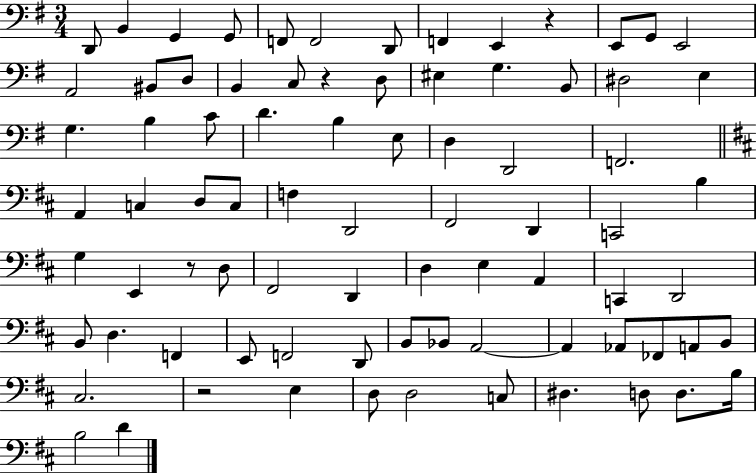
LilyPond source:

{
  \clef bass
  \numericTimeSignature
  \time 3/4
  \key g \major
  d,8 b,4 g,4 g,8 | f,8 f,2 d,8 | f,4 e,4 r4 | e,8 g,8 e,2 | \break a,2 bis,8 d8 | b,4 c8 r4 d8 | eis4 g4. b,8 | dis2 e4 | \break g4. b4 c'8 | d'4. b4 e8 | d4 d,2 | f,2. | \break \bar "||" \break \key d \major a,4 c4 d8 c8 | f4 d,2 | fis,2 d,4 | c,2 b4 | \break g4 e,4 r8 d8 | fis,2 d,4 | d4 e4 a,4 | c,4 d,2 | \break b,8 d4. f,4 | e,8 f,2 d,8 | b,8 bes,8 a,2~ | a,4 aes,8 fes,8 a,8 b,8 | \break cis2. | r2 e4 | d8 d2 c8 | dis4. d8 d8. b16 | \break b2 d'4 | \bar "|."
}